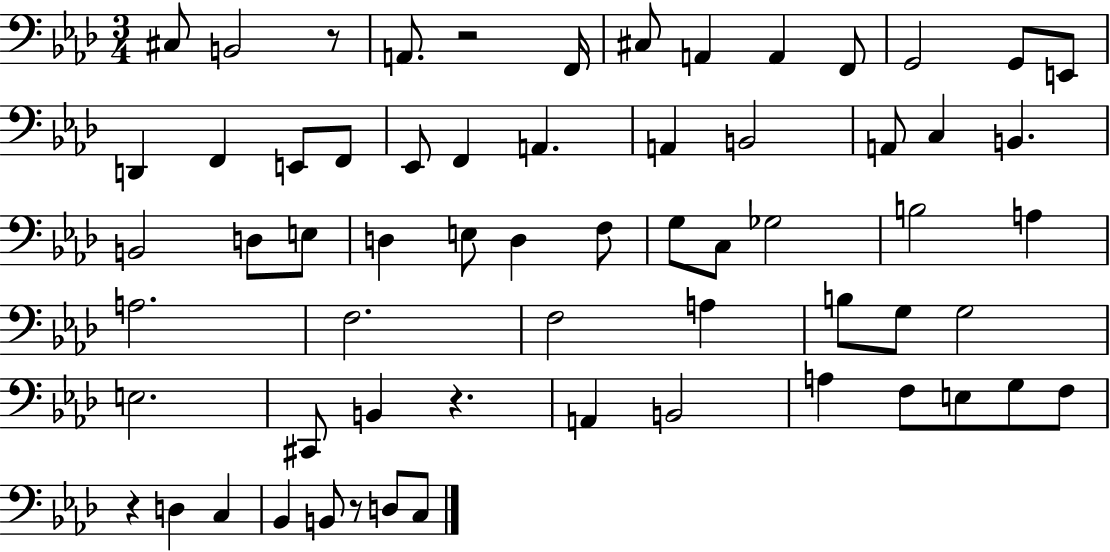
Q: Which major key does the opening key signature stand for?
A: Ab major